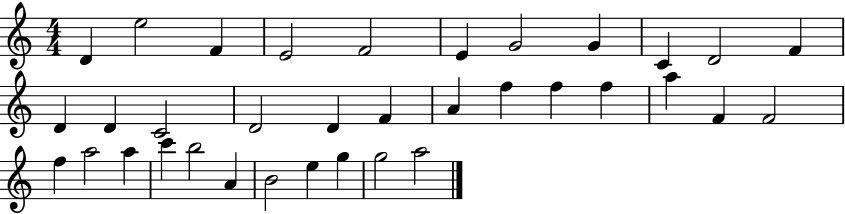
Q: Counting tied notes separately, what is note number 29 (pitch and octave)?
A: B5